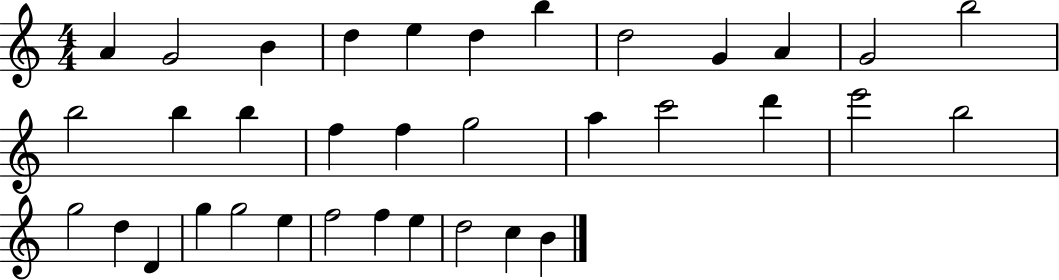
X:1
T:
M:4/4
L:1/8
K:C
A2 G4 B2 | d2 e2 d2 b2 | d4 G2 A2 | G4 b4 |
b4 b2 b2 | f2 f2 g4 | a2 c'4 d'2 | e'4 b4 |
g4 d2 D2 | g2 g4 e2 | f4 f2 e2 | d4 c2 B2 |]